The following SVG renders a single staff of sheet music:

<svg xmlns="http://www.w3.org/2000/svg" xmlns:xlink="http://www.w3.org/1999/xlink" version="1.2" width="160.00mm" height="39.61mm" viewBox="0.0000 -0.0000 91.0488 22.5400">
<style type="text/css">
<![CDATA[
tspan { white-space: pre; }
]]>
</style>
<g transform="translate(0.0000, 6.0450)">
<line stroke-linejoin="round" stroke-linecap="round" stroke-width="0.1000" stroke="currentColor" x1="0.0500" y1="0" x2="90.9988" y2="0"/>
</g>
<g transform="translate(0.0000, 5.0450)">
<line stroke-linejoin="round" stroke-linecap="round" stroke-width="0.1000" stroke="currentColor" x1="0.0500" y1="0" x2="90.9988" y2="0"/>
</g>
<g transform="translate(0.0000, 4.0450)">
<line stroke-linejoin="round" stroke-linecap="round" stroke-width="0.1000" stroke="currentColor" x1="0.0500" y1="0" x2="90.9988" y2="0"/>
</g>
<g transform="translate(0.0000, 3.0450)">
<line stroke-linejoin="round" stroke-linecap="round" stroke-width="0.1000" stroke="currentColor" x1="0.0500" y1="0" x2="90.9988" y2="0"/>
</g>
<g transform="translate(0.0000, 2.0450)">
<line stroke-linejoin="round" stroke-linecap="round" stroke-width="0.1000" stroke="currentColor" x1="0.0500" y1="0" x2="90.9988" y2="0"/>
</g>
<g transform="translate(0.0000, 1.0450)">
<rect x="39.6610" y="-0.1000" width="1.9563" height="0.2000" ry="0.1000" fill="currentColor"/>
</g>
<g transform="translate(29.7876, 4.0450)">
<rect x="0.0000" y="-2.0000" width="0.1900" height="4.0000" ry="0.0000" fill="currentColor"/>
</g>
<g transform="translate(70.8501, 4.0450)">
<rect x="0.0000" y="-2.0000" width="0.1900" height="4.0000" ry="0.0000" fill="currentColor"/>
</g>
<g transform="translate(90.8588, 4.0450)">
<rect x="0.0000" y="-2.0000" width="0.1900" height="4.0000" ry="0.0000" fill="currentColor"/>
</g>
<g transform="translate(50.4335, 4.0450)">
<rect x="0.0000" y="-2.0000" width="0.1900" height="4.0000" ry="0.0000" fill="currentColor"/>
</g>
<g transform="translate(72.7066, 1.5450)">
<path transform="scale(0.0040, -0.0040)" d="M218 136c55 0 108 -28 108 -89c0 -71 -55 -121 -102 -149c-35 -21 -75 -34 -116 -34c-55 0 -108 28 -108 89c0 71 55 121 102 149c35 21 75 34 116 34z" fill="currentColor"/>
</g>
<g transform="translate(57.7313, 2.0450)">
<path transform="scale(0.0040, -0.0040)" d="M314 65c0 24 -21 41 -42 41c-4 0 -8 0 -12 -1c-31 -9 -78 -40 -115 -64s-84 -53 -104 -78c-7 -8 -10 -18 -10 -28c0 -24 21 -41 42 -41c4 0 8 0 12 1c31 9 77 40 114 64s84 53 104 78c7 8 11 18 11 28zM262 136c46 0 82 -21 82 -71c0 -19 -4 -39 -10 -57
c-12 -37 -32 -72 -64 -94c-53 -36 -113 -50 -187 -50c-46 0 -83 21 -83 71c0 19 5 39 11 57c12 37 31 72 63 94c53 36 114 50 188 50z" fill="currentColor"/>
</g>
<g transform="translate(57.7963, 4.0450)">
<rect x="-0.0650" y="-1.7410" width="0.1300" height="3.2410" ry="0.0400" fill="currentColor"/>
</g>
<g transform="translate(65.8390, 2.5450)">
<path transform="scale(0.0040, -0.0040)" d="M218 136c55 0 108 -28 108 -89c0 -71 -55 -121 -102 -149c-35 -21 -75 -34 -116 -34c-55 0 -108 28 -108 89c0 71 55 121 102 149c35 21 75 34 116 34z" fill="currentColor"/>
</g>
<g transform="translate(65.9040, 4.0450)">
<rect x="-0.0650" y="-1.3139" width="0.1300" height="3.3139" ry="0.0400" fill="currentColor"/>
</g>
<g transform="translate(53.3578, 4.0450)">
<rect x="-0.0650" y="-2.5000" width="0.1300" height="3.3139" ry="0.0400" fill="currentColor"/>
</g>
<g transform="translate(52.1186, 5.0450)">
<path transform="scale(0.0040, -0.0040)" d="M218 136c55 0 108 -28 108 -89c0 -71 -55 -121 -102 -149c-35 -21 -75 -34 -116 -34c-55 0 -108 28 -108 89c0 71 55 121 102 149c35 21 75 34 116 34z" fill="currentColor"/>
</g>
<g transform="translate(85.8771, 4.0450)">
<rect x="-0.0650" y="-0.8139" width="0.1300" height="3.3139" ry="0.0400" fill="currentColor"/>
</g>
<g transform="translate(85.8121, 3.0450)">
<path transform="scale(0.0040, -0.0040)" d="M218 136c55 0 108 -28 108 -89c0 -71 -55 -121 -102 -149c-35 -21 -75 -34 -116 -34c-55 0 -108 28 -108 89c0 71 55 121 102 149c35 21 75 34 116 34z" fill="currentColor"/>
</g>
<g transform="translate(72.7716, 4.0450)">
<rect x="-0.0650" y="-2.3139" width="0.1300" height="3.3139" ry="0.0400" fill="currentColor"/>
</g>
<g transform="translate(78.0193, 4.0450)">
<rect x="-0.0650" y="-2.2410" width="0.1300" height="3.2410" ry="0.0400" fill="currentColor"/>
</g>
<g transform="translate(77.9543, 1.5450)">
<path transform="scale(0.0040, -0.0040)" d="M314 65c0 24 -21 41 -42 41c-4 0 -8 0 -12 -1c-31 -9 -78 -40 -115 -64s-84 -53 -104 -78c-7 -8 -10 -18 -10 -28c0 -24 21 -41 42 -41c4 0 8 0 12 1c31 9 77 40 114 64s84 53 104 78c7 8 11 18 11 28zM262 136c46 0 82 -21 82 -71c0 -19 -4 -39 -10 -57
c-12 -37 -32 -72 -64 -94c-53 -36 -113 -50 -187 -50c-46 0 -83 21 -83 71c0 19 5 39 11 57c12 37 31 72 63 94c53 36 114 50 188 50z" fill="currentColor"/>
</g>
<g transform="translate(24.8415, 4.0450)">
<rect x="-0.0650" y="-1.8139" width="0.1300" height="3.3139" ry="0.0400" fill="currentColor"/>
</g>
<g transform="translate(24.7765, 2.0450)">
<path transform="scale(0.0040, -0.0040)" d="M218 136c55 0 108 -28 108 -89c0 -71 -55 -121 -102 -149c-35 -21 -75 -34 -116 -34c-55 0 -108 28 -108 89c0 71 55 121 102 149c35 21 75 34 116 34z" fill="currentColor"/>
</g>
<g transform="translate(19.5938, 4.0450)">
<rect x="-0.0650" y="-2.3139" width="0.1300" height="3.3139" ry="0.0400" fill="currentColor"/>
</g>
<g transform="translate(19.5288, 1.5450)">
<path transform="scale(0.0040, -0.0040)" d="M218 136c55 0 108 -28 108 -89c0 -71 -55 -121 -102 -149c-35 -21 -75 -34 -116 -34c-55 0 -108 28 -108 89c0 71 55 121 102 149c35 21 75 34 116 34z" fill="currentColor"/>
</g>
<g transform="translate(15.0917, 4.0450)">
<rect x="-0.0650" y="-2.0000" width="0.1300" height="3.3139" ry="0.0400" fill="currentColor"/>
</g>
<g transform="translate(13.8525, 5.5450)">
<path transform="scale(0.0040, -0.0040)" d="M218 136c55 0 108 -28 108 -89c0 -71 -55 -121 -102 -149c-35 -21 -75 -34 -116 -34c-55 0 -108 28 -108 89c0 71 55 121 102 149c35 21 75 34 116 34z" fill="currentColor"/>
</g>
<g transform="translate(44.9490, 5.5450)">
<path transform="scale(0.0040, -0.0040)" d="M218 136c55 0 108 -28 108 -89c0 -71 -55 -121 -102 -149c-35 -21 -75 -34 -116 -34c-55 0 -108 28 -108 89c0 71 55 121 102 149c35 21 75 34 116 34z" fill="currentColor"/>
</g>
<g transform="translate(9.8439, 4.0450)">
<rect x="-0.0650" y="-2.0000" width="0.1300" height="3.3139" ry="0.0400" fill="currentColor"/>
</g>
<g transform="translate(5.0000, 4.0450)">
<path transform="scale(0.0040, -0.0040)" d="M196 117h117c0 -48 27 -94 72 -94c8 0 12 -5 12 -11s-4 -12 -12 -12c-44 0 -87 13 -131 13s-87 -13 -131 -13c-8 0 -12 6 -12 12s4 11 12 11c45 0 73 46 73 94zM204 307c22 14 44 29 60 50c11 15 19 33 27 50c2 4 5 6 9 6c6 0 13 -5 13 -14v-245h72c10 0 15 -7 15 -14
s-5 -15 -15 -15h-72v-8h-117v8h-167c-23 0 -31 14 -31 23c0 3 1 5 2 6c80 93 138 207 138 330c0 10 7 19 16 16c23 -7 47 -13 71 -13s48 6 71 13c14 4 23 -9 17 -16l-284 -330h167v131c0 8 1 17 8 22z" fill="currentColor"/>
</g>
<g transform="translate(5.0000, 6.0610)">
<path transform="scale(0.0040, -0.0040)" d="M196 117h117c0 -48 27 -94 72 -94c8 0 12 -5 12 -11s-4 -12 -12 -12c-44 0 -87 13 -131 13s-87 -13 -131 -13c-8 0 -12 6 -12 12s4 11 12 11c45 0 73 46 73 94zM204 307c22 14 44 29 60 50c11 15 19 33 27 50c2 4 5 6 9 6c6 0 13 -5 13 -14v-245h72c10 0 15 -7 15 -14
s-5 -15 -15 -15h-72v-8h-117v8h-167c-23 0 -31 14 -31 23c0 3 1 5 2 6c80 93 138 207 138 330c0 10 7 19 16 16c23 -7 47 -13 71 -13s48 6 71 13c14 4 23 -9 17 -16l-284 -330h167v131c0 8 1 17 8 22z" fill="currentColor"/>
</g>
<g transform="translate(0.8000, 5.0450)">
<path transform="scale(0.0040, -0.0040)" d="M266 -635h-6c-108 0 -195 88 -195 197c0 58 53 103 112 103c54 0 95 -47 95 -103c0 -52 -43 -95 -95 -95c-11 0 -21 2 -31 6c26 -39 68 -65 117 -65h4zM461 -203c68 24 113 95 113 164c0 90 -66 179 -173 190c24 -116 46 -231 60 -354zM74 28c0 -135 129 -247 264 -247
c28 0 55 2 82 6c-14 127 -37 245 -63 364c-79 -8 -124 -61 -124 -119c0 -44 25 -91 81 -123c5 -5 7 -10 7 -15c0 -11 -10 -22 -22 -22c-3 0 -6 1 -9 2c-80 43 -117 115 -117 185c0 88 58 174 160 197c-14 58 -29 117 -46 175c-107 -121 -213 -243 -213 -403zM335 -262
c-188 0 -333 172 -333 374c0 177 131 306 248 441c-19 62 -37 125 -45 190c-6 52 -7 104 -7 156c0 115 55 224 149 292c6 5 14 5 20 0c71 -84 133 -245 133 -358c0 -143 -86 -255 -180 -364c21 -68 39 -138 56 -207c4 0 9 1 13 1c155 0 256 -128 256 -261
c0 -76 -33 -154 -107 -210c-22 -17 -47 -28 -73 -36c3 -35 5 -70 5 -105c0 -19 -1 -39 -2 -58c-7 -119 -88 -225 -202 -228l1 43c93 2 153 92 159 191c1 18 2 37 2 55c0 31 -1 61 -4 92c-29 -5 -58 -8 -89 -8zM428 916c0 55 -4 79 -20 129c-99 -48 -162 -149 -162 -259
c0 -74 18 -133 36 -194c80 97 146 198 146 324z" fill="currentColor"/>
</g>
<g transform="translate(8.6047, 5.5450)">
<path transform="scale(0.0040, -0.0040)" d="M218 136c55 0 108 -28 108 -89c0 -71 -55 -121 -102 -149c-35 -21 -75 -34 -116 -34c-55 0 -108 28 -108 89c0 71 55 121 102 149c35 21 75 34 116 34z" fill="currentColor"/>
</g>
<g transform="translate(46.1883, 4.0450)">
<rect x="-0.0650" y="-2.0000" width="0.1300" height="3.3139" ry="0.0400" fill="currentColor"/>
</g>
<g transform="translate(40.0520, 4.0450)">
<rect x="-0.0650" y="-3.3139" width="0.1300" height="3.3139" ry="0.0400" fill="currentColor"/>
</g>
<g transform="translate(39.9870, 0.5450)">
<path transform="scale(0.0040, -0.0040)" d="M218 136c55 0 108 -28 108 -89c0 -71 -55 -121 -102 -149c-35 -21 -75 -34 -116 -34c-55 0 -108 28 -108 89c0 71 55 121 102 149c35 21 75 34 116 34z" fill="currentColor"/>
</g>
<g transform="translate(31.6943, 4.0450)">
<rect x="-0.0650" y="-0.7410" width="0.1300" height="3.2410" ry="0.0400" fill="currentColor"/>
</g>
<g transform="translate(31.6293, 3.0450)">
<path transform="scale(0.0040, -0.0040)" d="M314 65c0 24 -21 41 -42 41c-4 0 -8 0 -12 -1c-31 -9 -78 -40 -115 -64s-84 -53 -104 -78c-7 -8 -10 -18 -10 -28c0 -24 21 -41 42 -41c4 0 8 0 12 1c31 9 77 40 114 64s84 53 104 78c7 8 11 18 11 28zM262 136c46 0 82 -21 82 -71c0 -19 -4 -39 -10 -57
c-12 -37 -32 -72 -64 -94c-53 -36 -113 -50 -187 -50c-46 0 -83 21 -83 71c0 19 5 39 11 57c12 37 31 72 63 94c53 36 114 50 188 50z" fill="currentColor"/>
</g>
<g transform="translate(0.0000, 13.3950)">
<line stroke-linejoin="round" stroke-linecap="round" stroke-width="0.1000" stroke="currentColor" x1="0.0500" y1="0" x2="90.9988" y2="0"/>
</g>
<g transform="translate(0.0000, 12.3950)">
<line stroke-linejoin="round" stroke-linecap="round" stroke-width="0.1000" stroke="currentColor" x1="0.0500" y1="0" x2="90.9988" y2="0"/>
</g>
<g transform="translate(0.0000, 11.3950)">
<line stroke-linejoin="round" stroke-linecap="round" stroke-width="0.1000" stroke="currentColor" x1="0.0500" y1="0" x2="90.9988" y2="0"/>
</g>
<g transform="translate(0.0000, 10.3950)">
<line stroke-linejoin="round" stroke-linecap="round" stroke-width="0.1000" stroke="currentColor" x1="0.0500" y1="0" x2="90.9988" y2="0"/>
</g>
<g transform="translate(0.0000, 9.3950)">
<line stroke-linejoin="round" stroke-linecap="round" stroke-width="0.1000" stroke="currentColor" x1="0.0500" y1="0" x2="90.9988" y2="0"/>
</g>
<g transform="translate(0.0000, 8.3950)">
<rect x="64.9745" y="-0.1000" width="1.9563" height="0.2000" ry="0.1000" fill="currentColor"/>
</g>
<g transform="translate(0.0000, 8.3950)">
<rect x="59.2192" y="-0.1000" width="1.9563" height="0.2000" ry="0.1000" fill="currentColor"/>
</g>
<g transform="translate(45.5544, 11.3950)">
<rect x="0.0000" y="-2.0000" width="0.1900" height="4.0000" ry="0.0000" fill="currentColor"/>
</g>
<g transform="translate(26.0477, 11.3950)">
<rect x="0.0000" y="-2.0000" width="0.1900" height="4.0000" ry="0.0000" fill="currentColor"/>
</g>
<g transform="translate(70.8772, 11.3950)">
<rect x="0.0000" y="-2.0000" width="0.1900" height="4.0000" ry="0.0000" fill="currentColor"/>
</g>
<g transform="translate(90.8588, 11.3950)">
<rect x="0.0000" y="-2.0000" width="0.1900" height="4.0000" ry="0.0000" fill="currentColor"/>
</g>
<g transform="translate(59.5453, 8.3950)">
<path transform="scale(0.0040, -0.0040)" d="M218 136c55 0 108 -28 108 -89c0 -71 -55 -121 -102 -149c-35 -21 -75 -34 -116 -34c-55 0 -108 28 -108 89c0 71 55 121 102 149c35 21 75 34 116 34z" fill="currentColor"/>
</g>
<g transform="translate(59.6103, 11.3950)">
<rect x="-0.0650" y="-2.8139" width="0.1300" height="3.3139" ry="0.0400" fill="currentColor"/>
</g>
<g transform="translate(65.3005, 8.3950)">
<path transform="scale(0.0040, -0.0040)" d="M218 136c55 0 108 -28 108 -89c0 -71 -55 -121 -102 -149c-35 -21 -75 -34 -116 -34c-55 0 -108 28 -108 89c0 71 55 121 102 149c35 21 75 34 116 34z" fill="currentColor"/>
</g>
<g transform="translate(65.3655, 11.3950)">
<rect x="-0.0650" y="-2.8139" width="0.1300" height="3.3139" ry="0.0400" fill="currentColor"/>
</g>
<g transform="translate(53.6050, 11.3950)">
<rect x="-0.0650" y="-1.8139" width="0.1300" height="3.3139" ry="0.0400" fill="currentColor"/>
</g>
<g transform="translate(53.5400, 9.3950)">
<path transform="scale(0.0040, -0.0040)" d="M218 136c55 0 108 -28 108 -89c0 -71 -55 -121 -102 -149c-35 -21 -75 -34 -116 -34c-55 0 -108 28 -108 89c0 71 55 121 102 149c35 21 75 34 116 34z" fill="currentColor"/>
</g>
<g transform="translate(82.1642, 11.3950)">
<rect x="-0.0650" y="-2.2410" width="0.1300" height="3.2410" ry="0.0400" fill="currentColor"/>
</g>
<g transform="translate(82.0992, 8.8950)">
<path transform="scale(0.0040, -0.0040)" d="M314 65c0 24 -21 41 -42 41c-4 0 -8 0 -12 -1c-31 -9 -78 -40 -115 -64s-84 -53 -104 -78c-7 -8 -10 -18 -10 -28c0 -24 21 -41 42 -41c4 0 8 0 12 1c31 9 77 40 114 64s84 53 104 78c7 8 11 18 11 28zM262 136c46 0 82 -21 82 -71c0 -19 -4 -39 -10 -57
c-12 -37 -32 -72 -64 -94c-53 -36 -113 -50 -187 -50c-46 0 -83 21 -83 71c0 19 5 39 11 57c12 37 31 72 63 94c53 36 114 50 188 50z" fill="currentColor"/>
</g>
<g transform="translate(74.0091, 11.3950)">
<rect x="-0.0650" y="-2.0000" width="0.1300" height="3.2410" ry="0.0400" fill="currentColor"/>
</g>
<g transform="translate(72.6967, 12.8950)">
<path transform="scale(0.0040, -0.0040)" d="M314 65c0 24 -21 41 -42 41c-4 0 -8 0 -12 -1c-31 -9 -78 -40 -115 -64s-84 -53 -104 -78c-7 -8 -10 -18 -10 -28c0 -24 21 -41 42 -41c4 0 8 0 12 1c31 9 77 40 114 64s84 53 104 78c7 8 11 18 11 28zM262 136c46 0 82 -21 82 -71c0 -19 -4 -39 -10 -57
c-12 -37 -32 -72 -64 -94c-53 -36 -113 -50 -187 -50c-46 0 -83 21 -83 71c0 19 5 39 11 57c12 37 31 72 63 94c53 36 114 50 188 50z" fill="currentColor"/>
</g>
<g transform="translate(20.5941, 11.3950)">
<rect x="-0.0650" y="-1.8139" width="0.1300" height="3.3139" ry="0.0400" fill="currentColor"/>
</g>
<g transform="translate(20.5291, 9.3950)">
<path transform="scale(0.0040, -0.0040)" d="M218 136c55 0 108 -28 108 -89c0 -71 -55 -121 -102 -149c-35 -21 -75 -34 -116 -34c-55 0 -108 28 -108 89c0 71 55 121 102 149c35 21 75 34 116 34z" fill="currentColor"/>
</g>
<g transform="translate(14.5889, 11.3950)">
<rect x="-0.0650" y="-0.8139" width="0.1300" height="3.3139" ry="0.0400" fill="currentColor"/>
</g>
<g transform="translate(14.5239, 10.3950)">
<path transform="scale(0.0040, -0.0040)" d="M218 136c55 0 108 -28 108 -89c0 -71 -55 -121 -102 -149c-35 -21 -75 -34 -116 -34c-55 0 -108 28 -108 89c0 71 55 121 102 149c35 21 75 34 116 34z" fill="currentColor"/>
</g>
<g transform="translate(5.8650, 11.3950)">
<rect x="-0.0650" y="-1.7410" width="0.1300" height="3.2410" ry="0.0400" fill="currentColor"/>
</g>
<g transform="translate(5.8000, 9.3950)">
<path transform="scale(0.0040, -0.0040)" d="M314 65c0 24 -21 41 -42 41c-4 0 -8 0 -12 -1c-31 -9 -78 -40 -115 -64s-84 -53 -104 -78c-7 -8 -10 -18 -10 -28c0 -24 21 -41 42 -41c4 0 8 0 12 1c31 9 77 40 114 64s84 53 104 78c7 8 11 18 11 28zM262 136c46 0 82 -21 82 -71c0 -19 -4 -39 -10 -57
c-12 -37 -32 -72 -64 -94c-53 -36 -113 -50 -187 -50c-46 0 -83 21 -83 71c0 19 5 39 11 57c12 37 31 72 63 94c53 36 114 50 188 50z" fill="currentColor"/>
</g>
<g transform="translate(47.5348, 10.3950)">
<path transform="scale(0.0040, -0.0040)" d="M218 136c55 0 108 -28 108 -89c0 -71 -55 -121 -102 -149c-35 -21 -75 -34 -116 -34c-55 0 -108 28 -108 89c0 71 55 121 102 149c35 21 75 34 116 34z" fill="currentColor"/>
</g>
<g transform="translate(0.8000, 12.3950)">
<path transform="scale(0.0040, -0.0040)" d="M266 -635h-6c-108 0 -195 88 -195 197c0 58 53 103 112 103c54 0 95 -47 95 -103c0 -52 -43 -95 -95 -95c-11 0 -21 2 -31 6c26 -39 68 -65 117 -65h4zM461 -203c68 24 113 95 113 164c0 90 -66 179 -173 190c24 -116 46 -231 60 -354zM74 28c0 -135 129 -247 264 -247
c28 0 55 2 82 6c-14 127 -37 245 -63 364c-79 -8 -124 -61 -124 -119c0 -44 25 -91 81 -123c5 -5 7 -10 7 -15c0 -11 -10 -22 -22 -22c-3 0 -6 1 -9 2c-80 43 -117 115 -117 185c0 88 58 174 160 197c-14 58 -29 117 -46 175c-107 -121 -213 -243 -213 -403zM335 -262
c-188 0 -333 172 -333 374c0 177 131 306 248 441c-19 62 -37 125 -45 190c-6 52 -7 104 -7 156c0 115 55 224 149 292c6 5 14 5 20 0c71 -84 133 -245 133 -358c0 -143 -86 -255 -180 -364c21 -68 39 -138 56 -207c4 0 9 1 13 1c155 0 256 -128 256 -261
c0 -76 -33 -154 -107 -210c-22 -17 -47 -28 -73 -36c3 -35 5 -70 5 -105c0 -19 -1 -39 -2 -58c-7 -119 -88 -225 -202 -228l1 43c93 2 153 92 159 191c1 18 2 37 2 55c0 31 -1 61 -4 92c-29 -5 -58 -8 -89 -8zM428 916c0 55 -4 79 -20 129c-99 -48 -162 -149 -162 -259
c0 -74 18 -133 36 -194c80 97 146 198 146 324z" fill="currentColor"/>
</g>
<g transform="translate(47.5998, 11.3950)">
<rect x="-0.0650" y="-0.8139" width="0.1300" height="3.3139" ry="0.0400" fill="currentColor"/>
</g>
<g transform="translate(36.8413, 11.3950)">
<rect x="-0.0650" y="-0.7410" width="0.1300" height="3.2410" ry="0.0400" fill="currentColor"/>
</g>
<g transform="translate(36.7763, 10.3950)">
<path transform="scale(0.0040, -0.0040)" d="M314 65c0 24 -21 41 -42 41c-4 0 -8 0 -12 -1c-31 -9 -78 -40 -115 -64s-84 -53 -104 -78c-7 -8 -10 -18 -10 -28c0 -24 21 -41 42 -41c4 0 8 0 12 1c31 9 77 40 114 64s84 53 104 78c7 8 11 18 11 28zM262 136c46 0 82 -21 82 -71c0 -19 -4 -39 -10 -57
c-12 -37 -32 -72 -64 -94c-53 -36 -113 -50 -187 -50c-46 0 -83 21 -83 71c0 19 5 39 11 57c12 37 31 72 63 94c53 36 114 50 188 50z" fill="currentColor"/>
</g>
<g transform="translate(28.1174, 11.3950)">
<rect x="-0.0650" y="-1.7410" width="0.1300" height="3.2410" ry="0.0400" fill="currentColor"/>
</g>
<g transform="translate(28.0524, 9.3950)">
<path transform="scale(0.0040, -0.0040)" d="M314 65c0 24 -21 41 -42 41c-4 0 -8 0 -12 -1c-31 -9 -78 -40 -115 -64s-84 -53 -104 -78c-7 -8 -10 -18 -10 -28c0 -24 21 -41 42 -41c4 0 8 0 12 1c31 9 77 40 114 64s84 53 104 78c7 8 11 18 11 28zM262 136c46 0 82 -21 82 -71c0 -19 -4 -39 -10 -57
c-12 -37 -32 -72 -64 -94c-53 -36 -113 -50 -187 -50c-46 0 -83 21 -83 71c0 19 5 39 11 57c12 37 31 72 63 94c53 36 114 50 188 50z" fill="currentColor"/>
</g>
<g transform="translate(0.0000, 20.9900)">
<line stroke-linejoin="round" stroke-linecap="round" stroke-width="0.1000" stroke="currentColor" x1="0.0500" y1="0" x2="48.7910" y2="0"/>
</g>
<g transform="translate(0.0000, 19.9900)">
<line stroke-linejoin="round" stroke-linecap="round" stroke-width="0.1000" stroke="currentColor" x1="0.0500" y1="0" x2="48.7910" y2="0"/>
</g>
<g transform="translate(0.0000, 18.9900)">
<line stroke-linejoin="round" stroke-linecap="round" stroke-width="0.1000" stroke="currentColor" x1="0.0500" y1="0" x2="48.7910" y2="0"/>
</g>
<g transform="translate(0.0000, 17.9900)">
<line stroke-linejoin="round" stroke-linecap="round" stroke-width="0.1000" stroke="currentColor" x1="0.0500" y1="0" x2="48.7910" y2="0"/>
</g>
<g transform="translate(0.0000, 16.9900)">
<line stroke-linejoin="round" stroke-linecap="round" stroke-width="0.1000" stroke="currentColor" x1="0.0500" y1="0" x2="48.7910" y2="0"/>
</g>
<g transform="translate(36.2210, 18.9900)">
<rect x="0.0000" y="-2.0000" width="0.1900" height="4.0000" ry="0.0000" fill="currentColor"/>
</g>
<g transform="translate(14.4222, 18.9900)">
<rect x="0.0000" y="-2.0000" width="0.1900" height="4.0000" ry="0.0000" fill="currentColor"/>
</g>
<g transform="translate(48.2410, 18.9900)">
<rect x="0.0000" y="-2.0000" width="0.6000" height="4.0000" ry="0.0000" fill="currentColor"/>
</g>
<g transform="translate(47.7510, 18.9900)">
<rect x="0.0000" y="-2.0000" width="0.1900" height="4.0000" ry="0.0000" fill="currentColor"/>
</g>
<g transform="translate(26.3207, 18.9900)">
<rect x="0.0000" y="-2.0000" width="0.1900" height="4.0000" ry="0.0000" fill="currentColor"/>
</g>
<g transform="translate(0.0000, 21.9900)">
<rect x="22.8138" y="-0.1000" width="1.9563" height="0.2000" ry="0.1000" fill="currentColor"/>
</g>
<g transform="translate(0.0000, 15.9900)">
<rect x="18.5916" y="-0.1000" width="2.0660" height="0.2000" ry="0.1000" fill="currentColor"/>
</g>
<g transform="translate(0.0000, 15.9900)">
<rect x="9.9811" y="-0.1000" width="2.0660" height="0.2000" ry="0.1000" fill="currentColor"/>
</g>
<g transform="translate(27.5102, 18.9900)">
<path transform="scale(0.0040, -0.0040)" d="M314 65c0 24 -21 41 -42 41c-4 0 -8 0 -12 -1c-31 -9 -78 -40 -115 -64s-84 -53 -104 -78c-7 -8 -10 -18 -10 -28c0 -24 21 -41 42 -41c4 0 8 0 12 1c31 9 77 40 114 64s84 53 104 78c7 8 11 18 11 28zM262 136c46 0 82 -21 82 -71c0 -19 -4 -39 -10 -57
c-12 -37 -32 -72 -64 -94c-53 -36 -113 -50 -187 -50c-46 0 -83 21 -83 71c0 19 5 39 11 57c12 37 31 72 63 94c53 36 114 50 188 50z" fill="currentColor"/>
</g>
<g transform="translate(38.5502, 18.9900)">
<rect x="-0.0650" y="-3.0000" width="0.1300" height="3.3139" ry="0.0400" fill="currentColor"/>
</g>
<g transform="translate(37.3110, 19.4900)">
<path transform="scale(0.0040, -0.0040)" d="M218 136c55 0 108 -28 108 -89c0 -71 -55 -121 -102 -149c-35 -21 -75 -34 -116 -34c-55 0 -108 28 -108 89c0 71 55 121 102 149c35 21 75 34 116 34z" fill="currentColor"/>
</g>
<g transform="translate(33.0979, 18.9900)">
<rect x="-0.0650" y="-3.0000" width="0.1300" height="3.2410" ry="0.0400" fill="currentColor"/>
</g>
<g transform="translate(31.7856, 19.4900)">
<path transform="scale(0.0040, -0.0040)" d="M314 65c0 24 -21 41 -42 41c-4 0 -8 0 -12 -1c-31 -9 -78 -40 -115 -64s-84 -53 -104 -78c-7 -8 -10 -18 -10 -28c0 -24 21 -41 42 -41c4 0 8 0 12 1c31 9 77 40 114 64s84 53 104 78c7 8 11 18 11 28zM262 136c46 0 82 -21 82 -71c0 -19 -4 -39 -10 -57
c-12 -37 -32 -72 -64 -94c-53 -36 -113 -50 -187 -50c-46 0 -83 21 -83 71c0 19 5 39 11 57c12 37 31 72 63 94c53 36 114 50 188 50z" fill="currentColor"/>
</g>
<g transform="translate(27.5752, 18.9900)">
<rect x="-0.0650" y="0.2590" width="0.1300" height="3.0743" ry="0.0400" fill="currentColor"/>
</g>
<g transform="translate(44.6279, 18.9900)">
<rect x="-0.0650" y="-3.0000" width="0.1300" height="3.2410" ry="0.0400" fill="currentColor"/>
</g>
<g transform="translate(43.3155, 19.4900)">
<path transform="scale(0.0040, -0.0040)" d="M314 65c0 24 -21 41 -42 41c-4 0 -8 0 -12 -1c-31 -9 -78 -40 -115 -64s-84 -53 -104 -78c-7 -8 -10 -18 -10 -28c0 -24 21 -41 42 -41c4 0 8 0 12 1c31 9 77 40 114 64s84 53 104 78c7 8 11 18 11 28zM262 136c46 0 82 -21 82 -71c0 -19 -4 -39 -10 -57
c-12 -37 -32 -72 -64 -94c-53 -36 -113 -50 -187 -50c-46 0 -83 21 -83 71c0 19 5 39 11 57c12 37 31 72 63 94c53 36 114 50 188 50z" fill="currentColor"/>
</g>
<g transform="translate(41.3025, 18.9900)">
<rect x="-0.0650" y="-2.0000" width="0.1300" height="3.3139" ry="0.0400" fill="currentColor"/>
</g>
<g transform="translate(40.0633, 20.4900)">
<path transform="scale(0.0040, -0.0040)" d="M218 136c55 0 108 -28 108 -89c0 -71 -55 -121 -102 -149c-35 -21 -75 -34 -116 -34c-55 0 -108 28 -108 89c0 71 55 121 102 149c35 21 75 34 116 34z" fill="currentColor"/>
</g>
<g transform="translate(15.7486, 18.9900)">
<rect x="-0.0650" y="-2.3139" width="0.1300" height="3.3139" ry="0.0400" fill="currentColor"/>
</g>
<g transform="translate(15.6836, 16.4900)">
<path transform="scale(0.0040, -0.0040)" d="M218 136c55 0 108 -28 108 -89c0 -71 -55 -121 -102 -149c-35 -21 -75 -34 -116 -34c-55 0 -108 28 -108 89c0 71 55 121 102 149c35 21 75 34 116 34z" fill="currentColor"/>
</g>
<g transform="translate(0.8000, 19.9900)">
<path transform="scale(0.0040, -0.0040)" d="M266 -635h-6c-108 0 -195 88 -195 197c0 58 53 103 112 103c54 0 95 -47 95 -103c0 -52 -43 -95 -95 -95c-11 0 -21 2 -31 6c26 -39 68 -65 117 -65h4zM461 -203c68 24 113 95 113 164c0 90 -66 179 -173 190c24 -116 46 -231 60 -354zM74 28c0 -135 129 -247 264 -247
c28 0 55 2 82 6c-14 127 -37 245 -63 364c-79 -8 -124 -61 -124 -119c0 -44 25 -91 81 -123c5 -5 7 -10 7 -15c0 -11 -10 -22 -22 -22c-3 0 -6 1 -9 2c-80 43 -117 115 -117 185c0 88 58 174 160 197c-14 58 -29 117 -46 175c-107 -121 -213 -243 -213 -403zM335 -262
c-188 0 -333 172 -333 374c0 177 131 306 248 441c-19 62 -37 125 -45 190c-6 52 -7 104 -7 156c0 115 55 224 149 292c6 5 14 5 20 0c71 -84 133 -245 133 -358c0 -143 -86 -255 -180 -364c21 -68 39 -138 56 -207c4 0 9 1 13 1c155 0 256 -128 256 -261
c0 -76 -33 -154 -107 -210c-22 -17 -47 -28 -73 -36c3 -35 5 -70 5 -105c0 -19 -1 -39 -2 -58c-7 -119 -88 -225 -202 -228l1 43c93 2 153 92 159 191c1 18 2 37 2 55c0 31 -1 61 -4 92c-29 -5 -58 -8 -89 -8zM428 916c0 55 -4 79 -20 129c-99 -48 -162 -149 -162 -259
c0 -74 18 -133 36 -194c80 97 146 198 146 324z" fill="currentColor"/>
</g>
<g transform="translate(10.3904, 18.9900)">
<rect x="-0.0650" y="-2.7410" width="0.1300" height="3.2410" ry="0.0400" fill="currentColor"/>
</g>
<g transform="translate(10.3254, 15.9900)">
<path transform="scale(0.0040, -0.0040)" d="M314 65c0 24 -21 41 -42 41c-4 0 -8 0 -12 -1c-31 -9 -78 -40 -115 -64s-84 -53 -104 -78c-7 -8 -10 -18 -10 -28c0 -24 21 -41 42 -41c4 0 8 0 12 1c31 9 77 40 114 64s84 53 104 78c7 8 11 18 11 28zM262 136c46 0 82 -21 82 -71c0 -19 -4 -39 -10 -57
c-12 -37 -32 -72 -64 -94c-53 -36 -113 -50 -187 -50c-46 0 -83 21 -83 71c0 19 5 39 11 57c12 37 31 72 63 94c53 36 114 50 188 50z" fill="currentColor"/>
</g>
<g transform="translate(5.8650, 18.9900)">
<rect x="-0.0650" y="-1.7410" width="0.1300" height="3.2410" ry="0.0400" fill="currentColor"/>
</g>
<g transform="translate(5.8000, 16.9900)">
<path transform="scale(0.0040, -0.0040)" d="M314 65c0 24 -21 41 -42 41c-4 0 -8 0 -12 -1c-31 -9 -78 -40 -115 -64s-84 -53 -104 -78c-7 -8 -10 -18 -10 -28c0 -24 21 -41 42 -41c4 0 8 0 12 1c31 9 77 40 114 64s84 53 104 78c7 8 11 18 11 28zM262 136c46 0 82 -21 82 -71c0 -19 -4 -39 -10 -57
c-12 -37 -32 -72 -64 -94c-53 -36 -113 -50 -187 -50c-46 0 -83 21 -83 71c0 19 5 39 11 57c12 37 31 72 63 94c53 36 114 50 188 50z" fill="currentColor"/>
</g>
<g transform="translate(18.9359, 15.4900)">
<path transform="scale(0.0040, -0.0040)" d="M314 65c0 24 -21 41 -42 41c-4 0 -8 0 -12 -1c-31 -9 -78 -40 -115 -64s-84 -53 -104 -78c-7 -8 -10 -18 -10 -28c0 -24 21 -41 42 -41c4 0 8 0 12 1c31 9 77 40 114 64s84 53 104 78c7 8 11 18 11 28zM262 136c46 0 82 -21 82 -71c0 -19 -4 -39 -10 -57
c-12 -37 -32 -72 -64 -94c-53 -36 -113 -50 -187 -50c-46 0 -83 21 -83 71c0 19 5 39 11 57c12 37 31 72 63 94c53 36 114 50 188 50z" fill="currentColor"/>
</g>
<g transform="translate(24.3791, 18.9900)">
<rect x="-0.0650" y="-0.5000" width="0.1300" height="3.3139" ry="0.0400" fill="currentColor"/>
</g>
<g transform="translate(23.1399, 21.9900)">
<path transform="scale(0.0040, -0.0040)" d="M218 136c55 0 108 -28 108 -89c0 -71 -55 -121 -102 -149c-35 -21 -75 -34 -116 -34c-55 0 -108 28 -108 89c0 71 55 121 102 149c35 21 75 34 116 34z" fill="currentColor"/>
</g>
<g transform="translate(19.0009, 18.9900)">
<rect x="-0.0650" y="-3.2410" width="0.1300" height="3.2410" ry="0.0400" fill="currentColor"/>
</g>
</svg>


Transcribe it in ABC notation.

X:1
T:
M:4/4
L:1/8
K:C
F2 F2 g2 f2 | d4 b2 F2 | G2 f4 e2 | g2 g4 d2 |
f4 d2 f2 | f4 d4 | d2 f2 a2 a2 | F4 g4 |
f4 a4 | g2 b4 C2 | B4 A4 | A2 F2 A4 |]